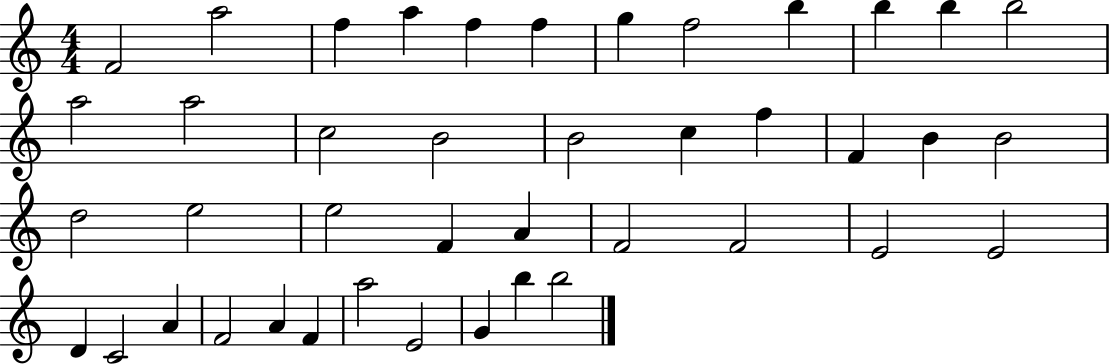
{
  \clef treble
  \numericTimeSignature
  \time 4/4
  \key c \major
  f'2 a''2 | f''4 a''4 f''4 f''4 | g''4 f''2 b''4 | b''4 b''4 b''2 | \break a''2 a''2 | c''2 b'2 | b'2 c''4 f''4 | f'4 b'4 b'2 | \break d''2 e''2 | e''2 f'4 a'4 | f'2 f'2 | e'2 e'2 | \break d'4 c'2 a'4 | f'2 a'4 f'4 | a''2 e'2 | g'4 b''4 b''2 | \break \bar "|."
}